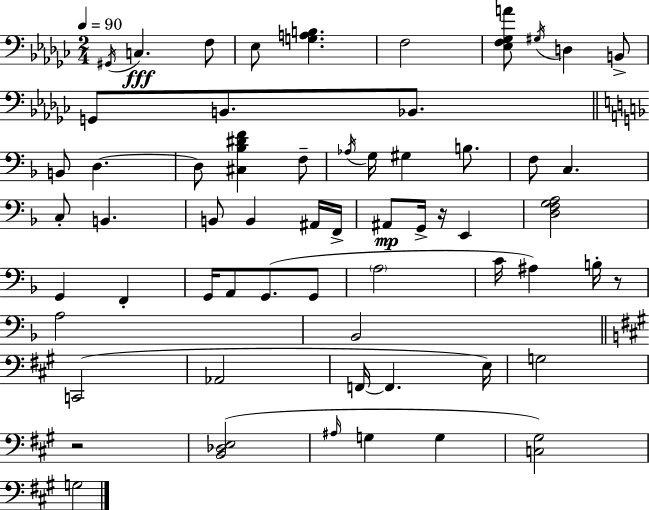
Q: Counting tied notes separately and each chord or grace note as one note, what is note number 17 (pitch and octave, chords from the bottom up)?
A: [C#3,Bb3,D#4,F4]